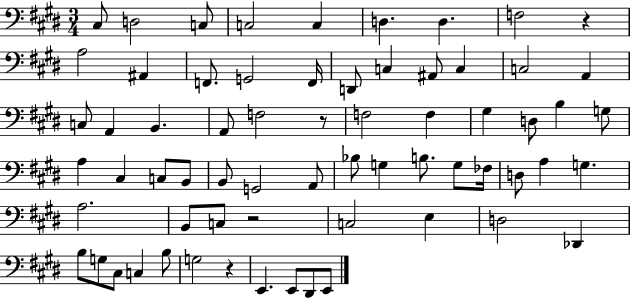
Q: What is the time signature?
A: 3/4